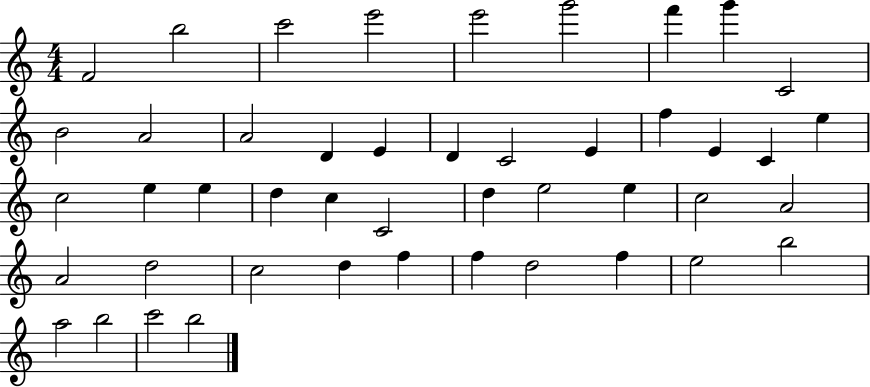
F4/h B5/h C6/h E6/h E6/h G6/h F6/q G6/q C4/h B4/h A4/h A4/h D4/q E4/q D4/q C4/h E4/q F5/q E4/q C4/q E5/q C5/h E5/q E5/q D5/q C5/q C4/h D5/q E5/h E5/q C5/h A4/h A4/h D5/h C5/h D5/q F5/q F5/q D5/h F5/q E5/h B5/h A5/h B5/h C6/h B5/h